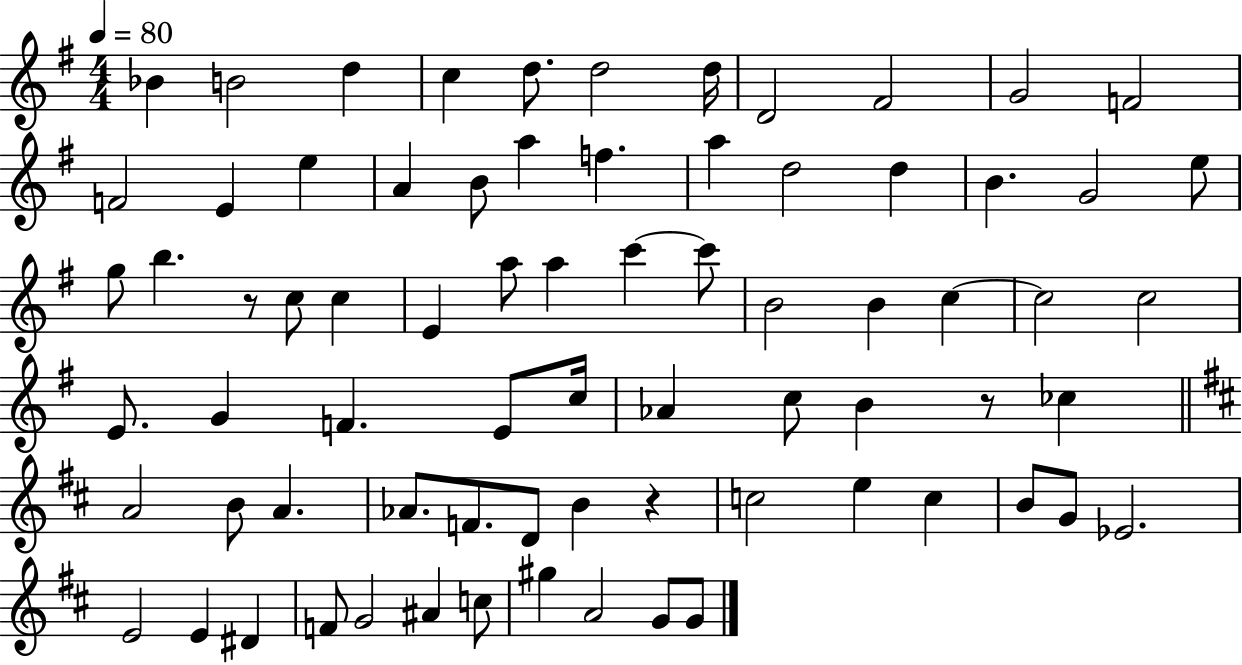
X:1
T:
M:4/4
L:1/8
Q:1/4=80
K:G
_B2 =B4 d2 | c2 d3/2 d4 d/2 | D4 F4 | G4 =F4 |
=F4 E2 e2 | A2 B a2 =f3 | a2 d4 d2 | B3 G4 e |
g b3 z c c2 | E2 a a2 c'2- c' | B4 B2 c2- | c4 c4 |
E3/2 G2 =F3 E c/2 | _A2 c B2 z _c2 ||
K:Bm
A4 B A3 | _A3/2 =F3/2 D B2 z2 | =c4 e2 =c2 | B G _E6 |
E4 E2 ^D2 | =F G4 ^A2 =c | ^g2 A4 =G =G |]